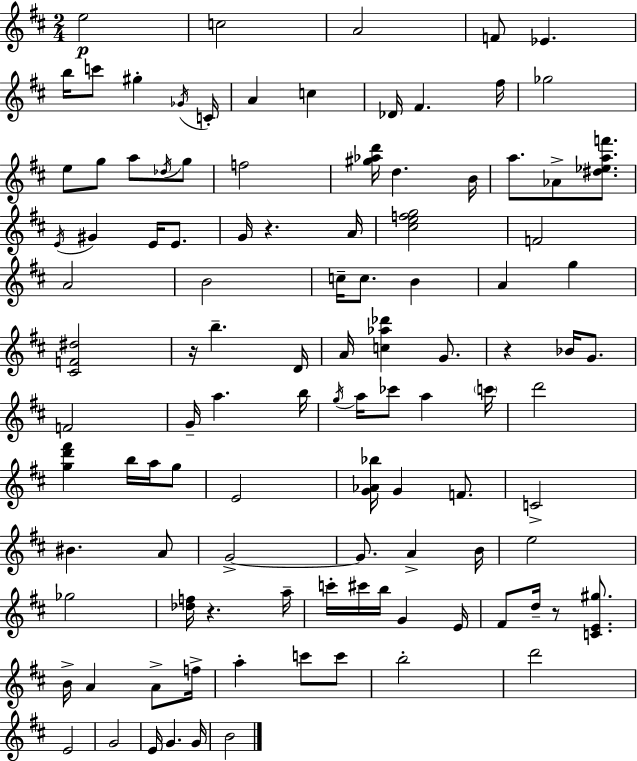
E5/h C5/h A4/h F4/e Eb4/q. B5/s C6/e G#5/q {Gb4/s} C4/s A4/q C5/q Db4/s F#4/q. F#5/s Gb5/h E5/e G5/e A5/e {Db5/s} G5/e F5/h [G#5,Ab5,D6]/s D5/q. B4/s A5/e. Ab4/e [D#5,Eb5,A5,F6]/e. {E4/s} G#4/q E4/s E4/e. G4/s R/q. A4/s [C#5,E5,F5,G5]/h F4/h A4/h B4/h C5/s C5/e. B4/q A4/q G5/q [C#4,F4,D#5]/h R/s B5/q. D4/s A4/s [C5,Ab5,Db6]/q G4/e. R/q Bb4/s G4/e. F4/h G4/s A5/q. B5/s {G5/s} A5/s Cb6/e A5/q C6/s D6/h [G5,D6,F#6]/q B5/s A5/s G5/e E4/h [G4,Ab4,Bb5]/s G4/q F4/e. C4/h B#4/q. A4/e G4/h G4/e. A4/q B4/s E5/h Gb5/h [Db5,F5]/s R/q. A5/s C6/s C#6/s B5/s G4/q E4/s F#4/e D5/s R/e [C4,E4,G#5]/e. B4/s A4/q A4/e F5/s A5/q C6/e C6/e B5/h D6/h E4/h G4/h E4/s G4/q. G4/s B4/h